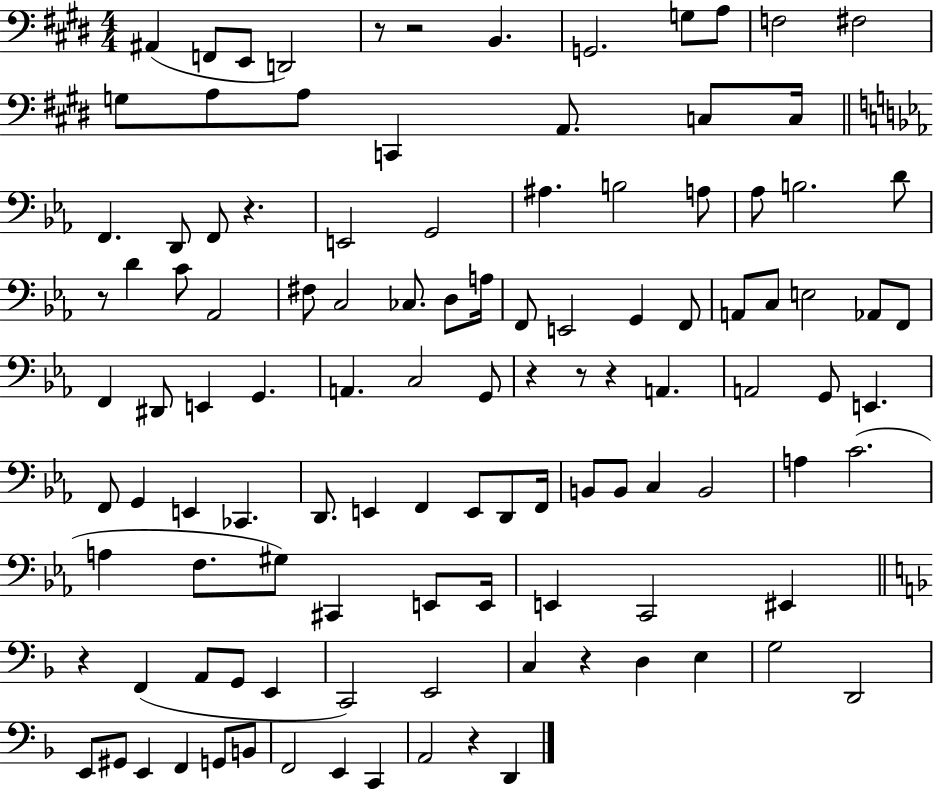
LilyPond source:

{
  \clef bass
  \numericTimeSignature
  \time 4/4
  \key e \major
  ais,4( f,8 e,8 d,2) | r8 r2 b,4. | g,2. g8 a8 | f2 fis2 | \break g8 a8 a8 c,4 a,8. c8 c16 | \bar "||" \break \key ees \major f,4. d,8 f,8 r4. | e,2 g,2 | ais4. b2 a8 | aes8 b2. d'8 | \break r8 d'4 c'8 aes,2 | fis8 c2 ces8. d8 a16 | f,8 e,2 g,4 f,8 | a,8 c8 e2 aes,8 f,8 | \break f,4 dis,8 e,4 g,4. | a,4. c2 g,8 | r4 r8 r4 a,4. | a,2 g,8 e,4. | \break f,8 g,4 e,4 ces,4. | d,8. e,4 f,4 e,8 d,8 f,16 | b,8 b,8 c4 b,2 | a4 c'2.( | \break a4 f8. gis8) cis,4 e,8 e,16 | e,4 c,2 eis,4 | \bar "||" \break \key f \major r4 f,4( a,8 g,8 e,4 | c,2) e,2 | c4 r4 d4 e4 | g2 d,2 | \break e,8 gis,8 e,4 f,4 g,8 b,8 | f,2 e,4 c,4 | a,2 r4 d,4 | \bar "|."
}